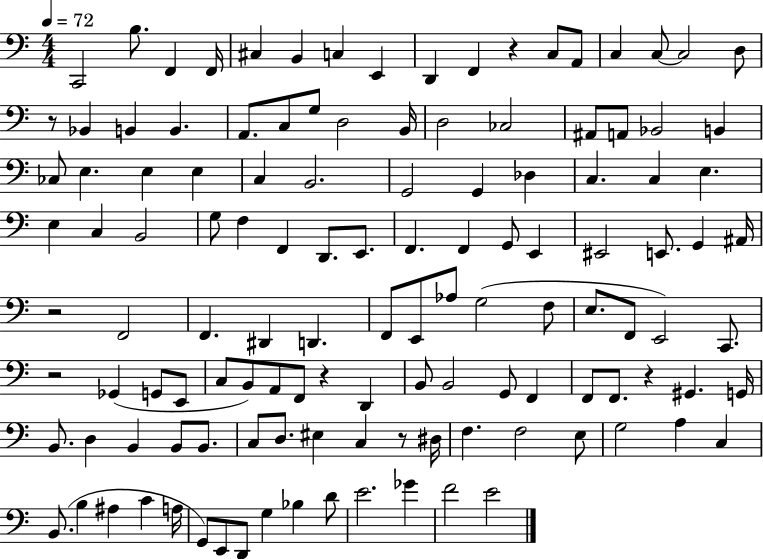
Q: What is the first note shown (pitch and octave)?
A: C2